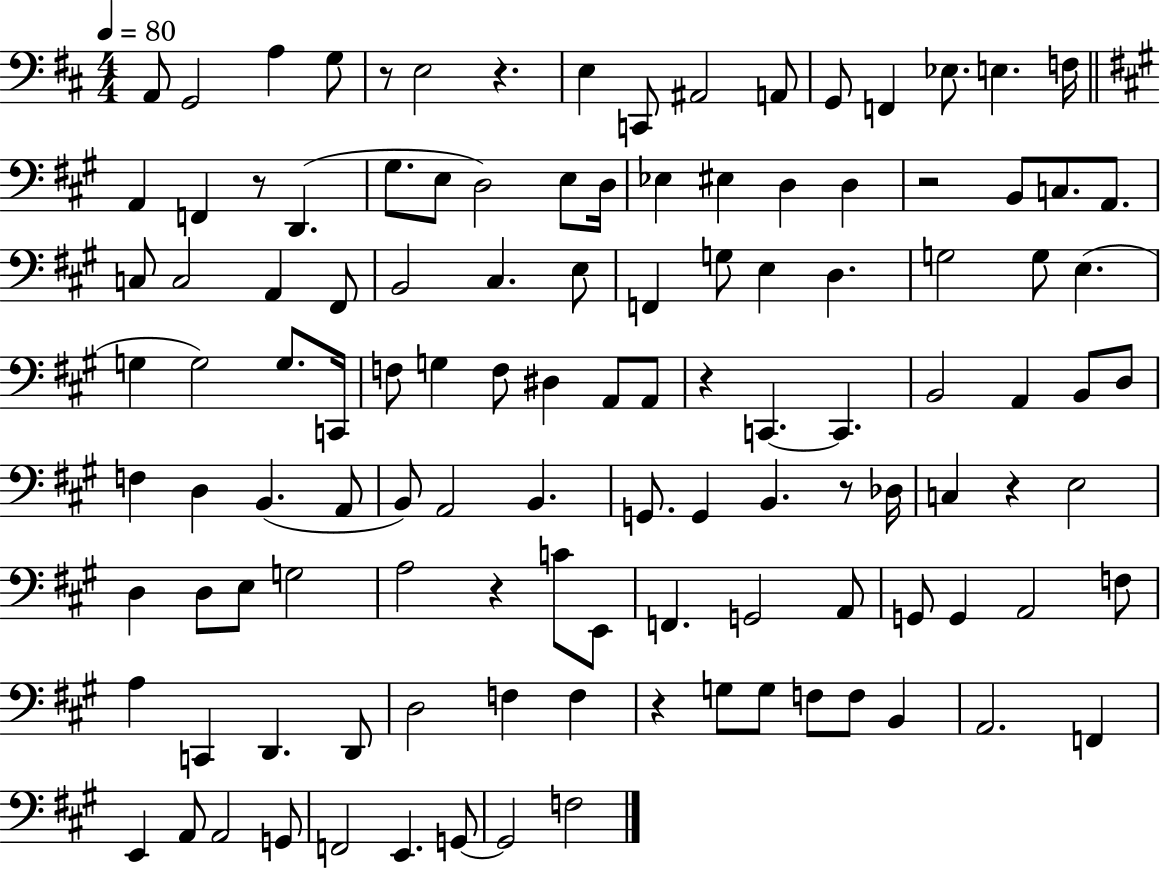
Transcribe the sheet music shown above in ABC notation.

X:1
T:
M:4/4
L:1/8
Q:1/4=80
K:D clef=bass
A,, G,,4 A,2 G, | z E,4 z3 | E,2 =C,, ^A,,4 =A,, | G,, =F,,2 _E,3/2 =E,3 =F,/2 ||
K:A clef=bass
A,,2 =F,,2 z (D,,3 | G,3/2 E, D,4) E, D,/2 | _E,2 ^E,2 D,2 D,2 | z4 B,, =C,3/2 A,,3/2 |
=C, =C,4 A,,2 F,, | B,,4 C,3 E, | =F,,2 =G, E,2 D,3 | =G,4 =G, (E,3 |
=G,2 =G,4) =G,3/2 =C,,/2 | =F, =G,2 =F, ^D,2 A,, A,, | z2 =C,,3- =C,,3 | B,,4 A,,2 B,, D, |
=F,2 D,2 (B,,3 A,, | B,,) A,,4 B,,3 | =G,,3/2 =G,,2 B,,3 z _D,/2 | =C,2 z2 E,4 |
D,2 D, E, =G,4 | A,4 z2 =C E,, | =F,,3 =G,,4 A,, | =G,, =G,,2 A,,4 =F, |
A,2 =C,,2 D,,3 D,, | D,4 =F,2 =F,2 | z2 =G, =G, =F, =F, B,,2 | A,,6 =F,,2 |
E,,2 A,, A,,4 =G,, | =F,,4 E,,3 =G,,- | =G,,4 =F,4 |]